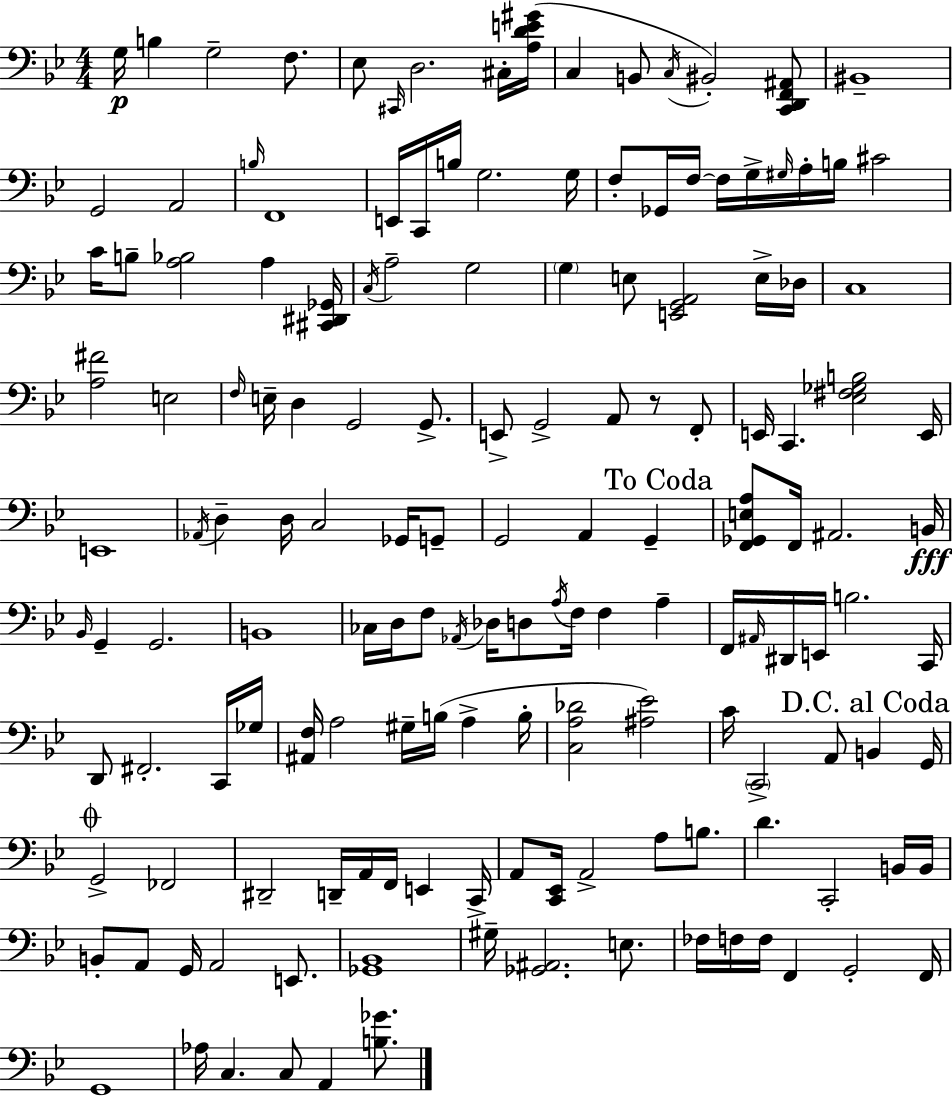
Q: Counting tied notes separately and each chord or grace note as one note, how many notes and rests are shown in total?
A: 152